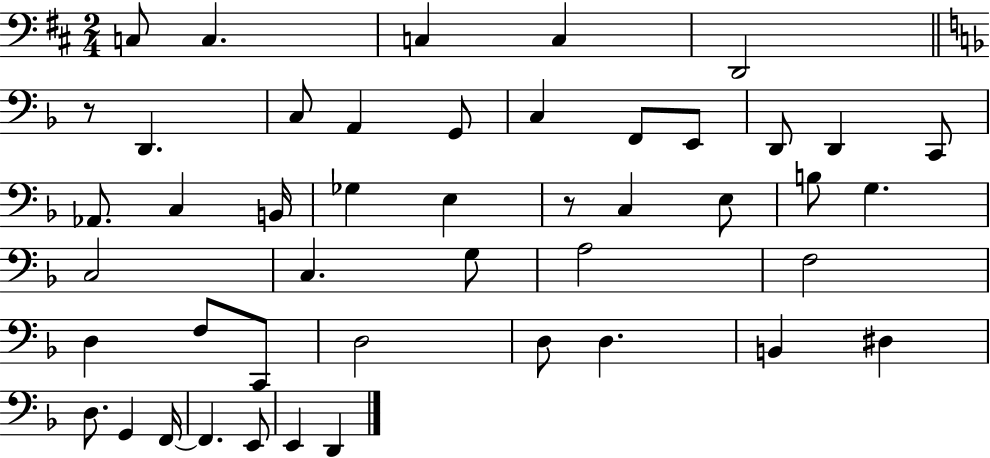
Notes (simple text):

C3/e C3/q. C3/q C3/q D2/h R/e D2/q. C3/e A2/q G2/e C3/q F2/e E2/e D2/e D2/q C2/e Ab2/e. C3/q B2/s Gb3/q E3/q R/e C3/q E3/e B3/e G3/q. C3/h C3/q. G3/e A3/h F3/h D3/q F3/e C2/e D3/h D3/e D3/q. B2/q D#3/q D3/e. G2/q F2/s F2/q. E2/e E2/q D2/q